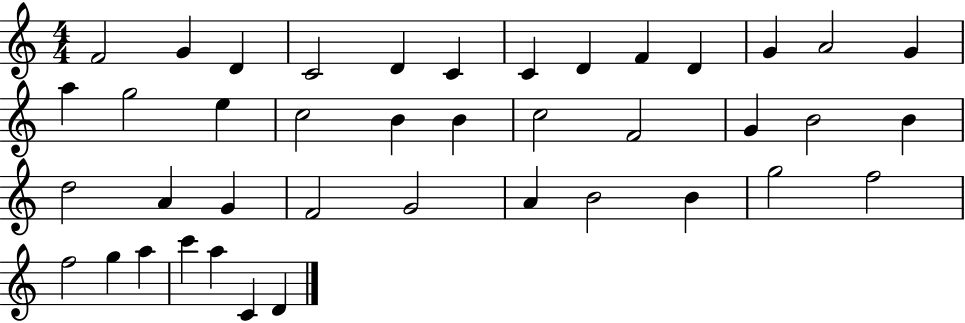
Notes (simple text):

F4/h G4/q D4/q C4/h D4/q C4/q C4/q D4/q F4/q D4/q G4/q A4/h G4/q A5/q G5/h E5/q C5/h B4/q B4/q C5/h F4/h G4/q B4/h B4/q D5/h A4/q G4/q F4/h G4/h A4/q B4/h B4/q G5/h F5/h F5/h G5/q A5/q C6/q A5/q C4/q D4/q